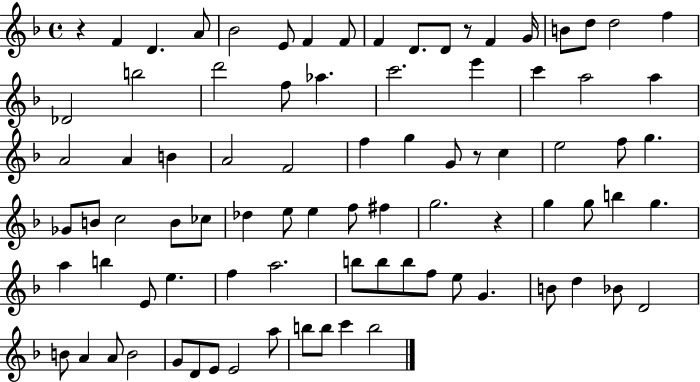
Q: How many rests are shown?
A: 4